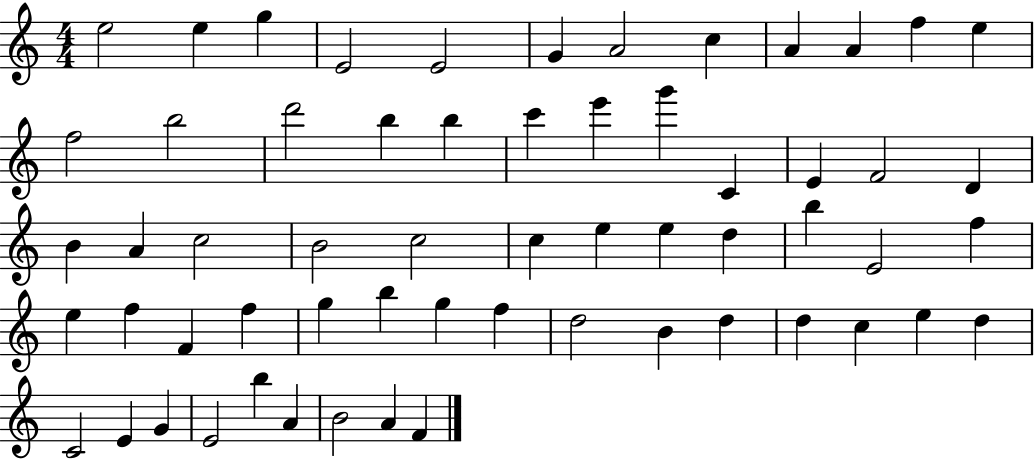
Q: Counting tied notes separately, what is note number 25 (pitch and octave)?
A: B4